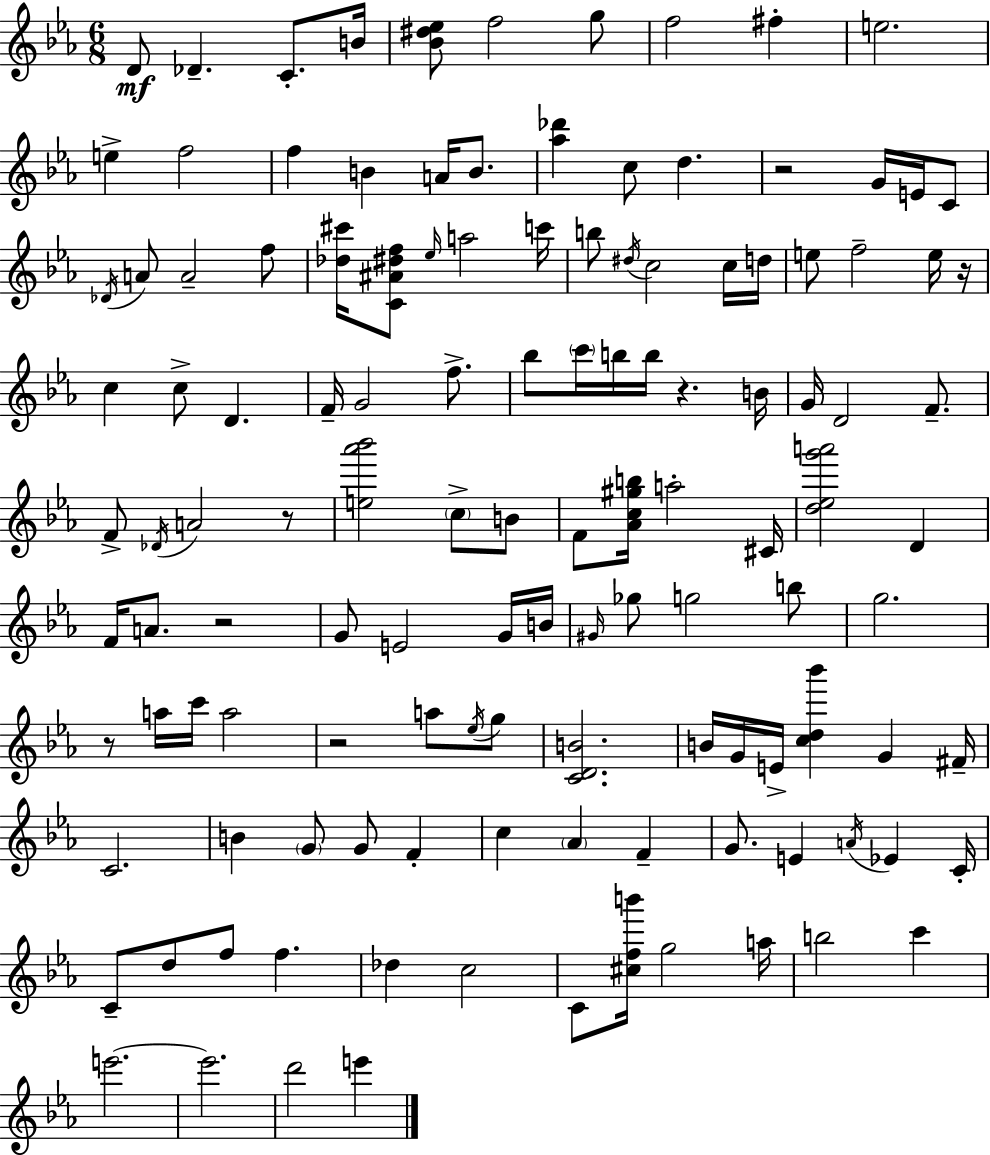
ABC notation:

X:1
T:
M:6/8
L:1/8
K:Eb
!mf!D !tenuto!_D3 .C3/2 =B/2 | [B^de] f4 g | f4 .^f2 | =e6 |
!accent!=e2 f4 | f2 =B2 =A/2 =B3/2 | [a_d']2 c =d3 | z4 G/2 =E/2 C |
{/_D/2} =A !tenuto!=A4 f | [_d^c']/2 [=C^A^df] {e/2} =a4 =c'/2 | =b {/^d/2} c4 c/2 =d/2 | =e !tenuto!f4 =e/2 z/2 |
c2 !accent!c D3 | !tenuto!F/2 G4 !accent!f3/2 | b c'/2 =b/2 =b/2 z3 =B/2 | G/2 D4 !tenuto!F3/2 |
!accent!F {/_D/2} =A4 z | [=ea'b']4 !accent!c =B | F [Ac^g=b]/2 .=a4 ^C/2 | [deg'=a']4 D2 |
F/2 =A3/2 z4 | G =E4 G/2 =B/2 | {^G/2} _g =g4 =b | g6 |
z =a/2 c'/2 =a4 | z4 =a {/e/2} g | [CD=B]6 | =B/2 G/2 !accent!=E/2 [cd_b']2 G2 !tenuto!^F/2 |
C6 | =B2 G G .F2 | c2 A2 !tenuto!F2 | G3/2 =E2 {/=A/2} _E2 .C/2 |
!tenuto!C d f f3 | _d2 c4 | C [^cf=b']/2 g4 =a/2 | =b4 c'2 |
=e'6- | =e'6 | d'4 =e'2 |]